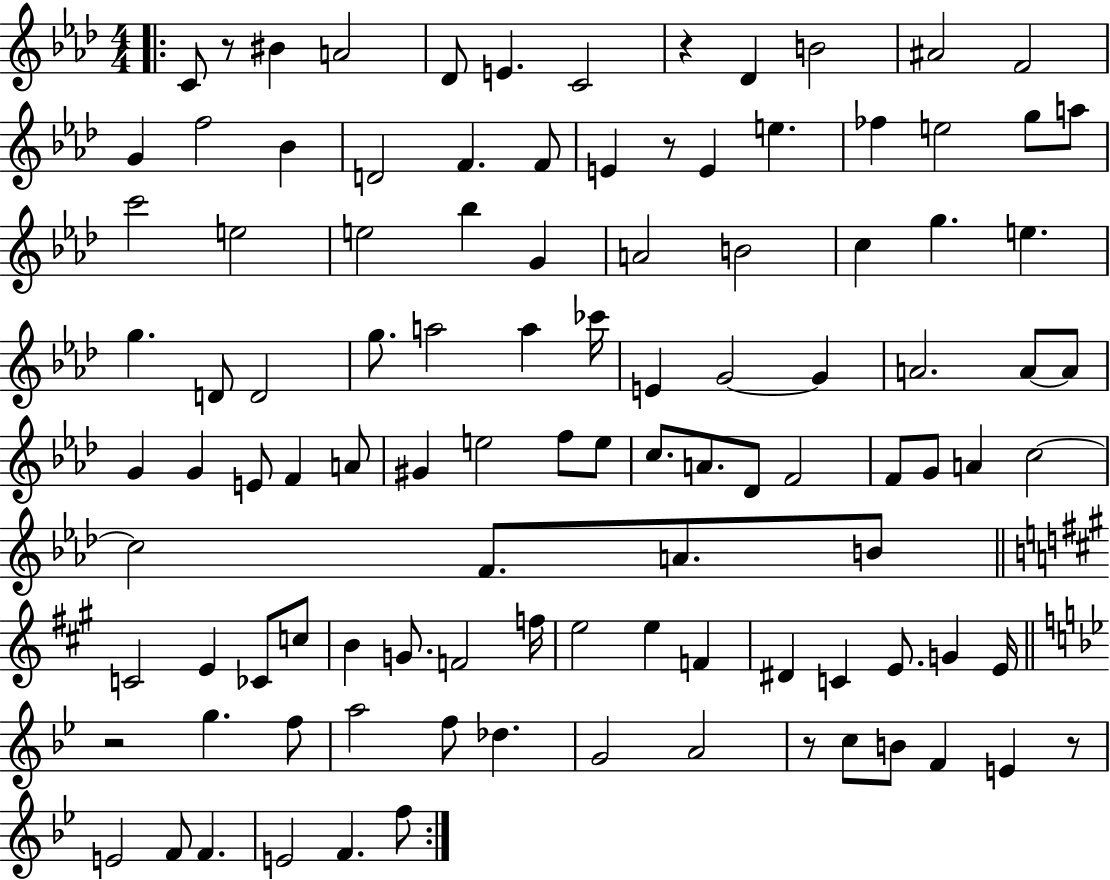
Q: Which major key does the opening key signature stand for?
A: Ab major